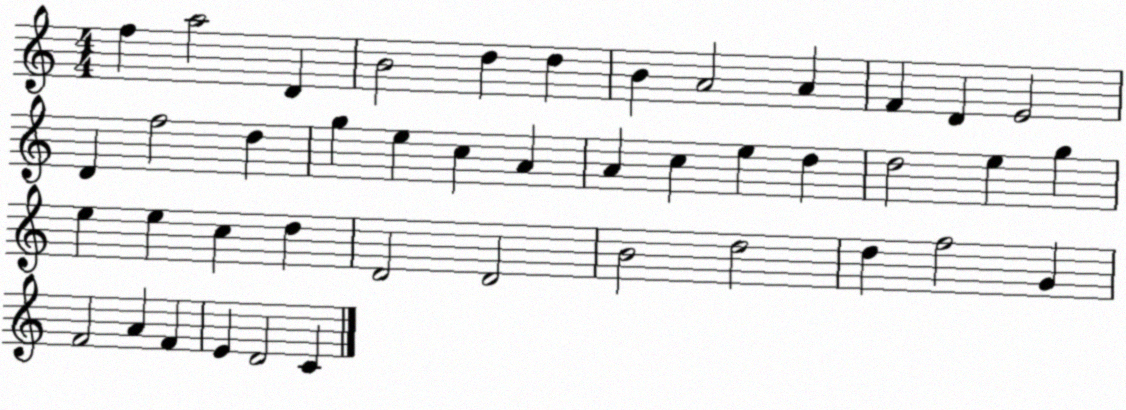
X:1
T:
M:4/4
L:1/8
K:C
f2 a4 D2 | B4 d2 d2 | B2 A4 A2 | F2 D2 E4 |
D2 f4 d2 | g2 e2 c2 A2 | A2 c2 e2 d2 | d4 e2 g2 |
e2 e2 c2 d2 | D4 D4 | B4 d4 | d2 f4 G2 |
F4 A2 F2 | E2 D4 C2 |]